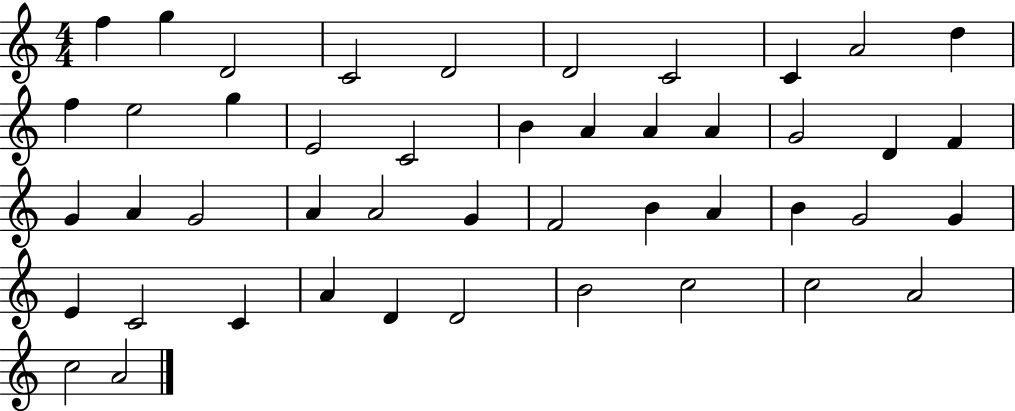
F5/q G5/q D4/h C4/h D4/h D4/h C4/h C4/q A4/h D5/q F5/q E5/h G5/q E4/h C4/h B4/q A4/q A4/q A4/q G4/h D4/q F4/q G4/q A4/q G4/h A4/q A4/h G4/q F4/h B4/q A4/q B4/q G4/h G4/q E4/q C4/h C4/q A4/q D4/q D4/h B4/h C5/h C5/h A4/h C5/h A4/h